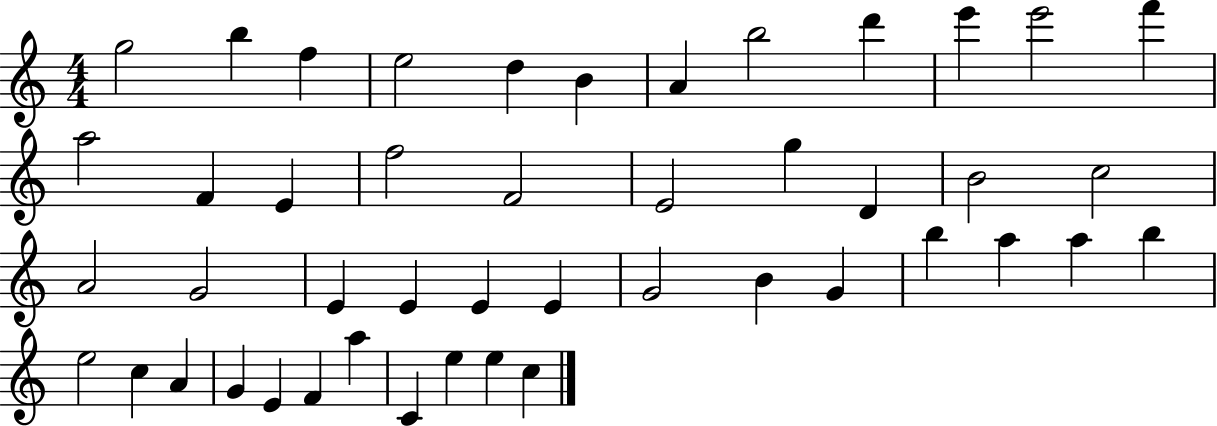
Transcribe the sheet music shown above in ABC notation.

X:1
T:
M:4/4
L:1/8
K:C
g4 b2 f2 | e4 d2 B2 | A2 b4 d'2 | e'2 e'4 f'2 |
a4 F2 E2 | f4 F4 | E4 g2 D2 | B4 c4 |
A4 G4 | E2 E2 E2 E2 | G4 B2 G2 | b2 a2 a2 b2 |
e4 c2 A2 | G2 E2 F2 a2 | C2 e2 e2 c2 |]